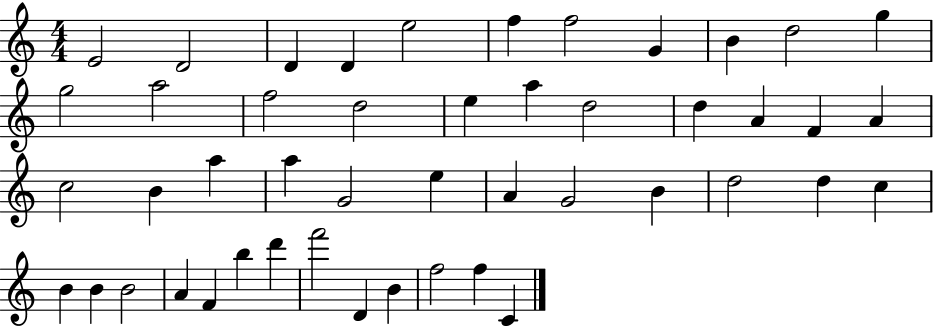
E4/h D4/h D4/q D4/q E5/h F5/q F5/h G4/q B4/q D5/h G5/q G5/h A5/h F5/h D5/h E5/q A5/q D5/h D5/q A4/q F4/q A4/q C5/h B4/q A5/q A5/q G4/h E5/q A4/q G4/h B4/q D5/h D5/q C5/q B4/q B4/q B4/h A4/q F4/q B5/q D6/q F6/h D4/q B4/q F5/h F5/q C4/q